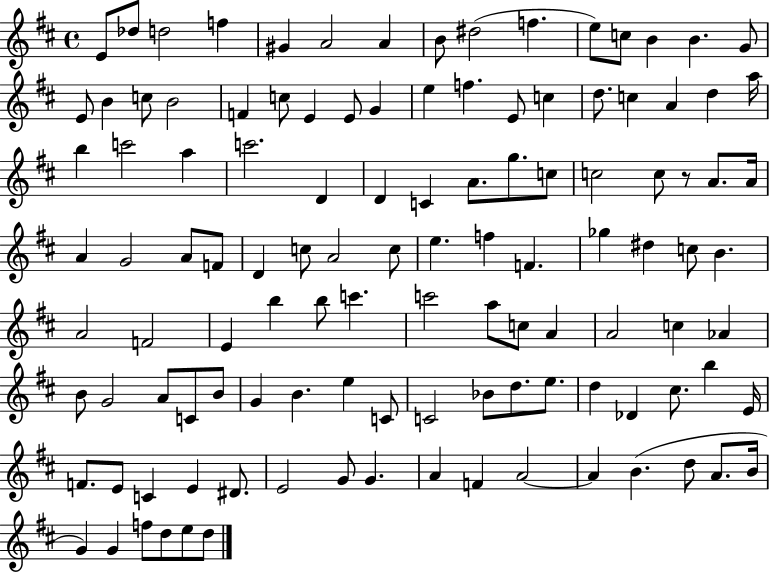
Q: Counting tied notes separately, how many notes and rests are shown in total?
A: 116